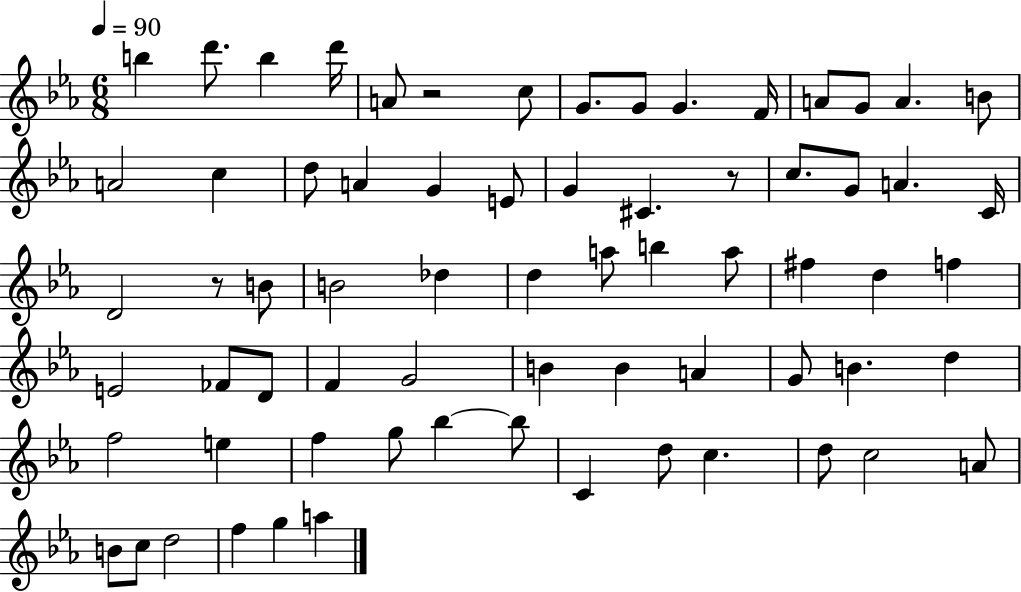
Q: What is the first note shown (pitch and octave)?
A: B5